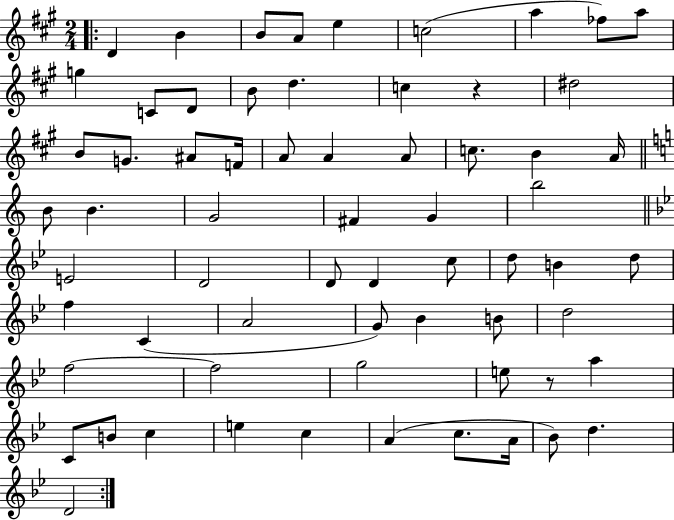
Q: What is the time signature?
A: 2/4